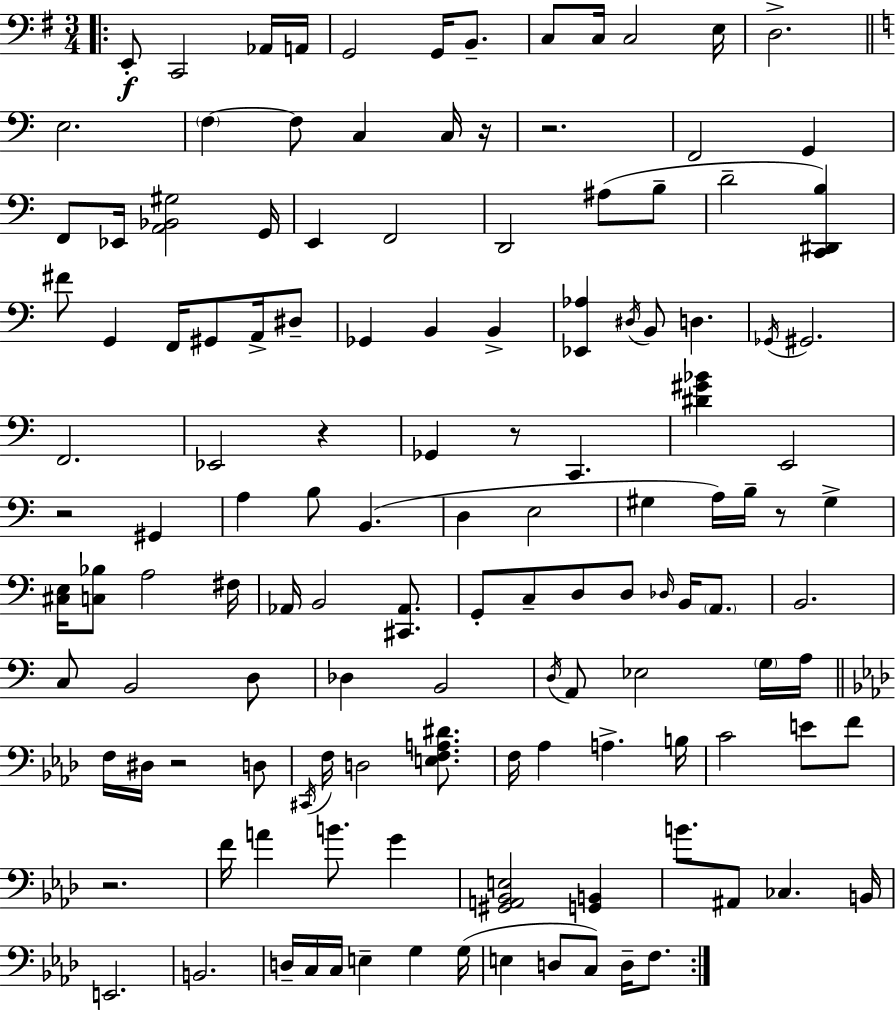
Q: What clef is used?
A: bass